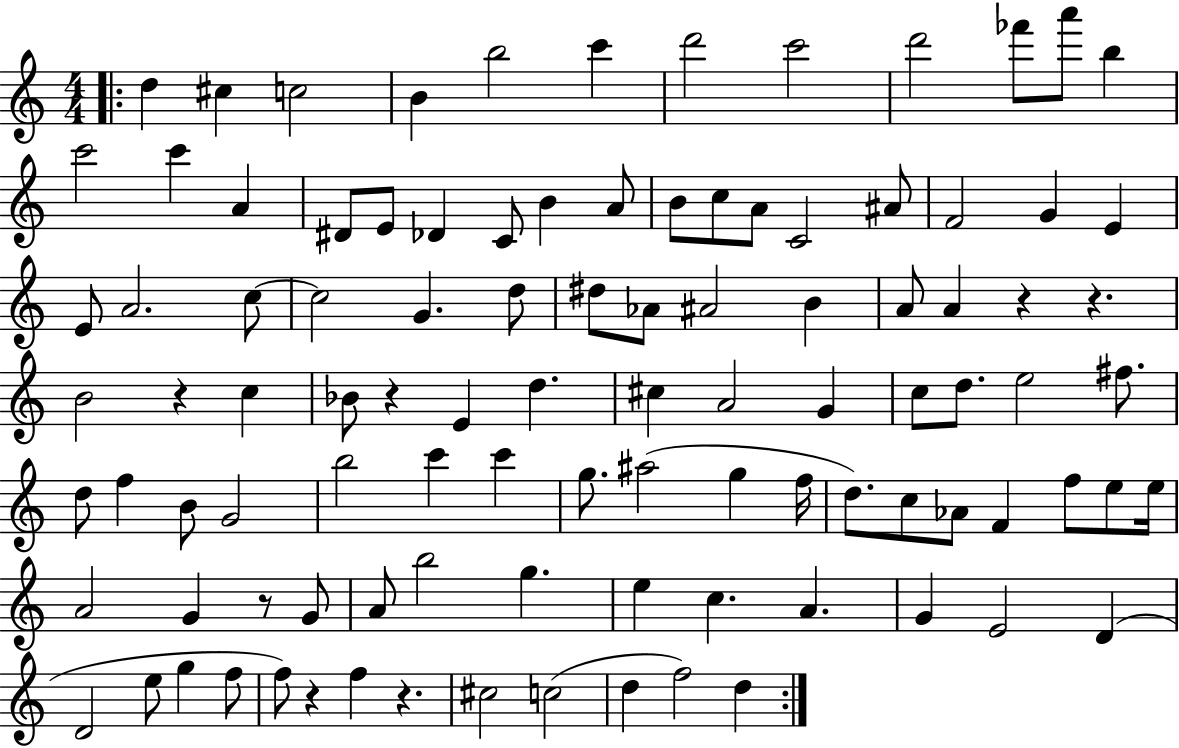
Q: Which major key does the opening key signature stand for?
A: C major